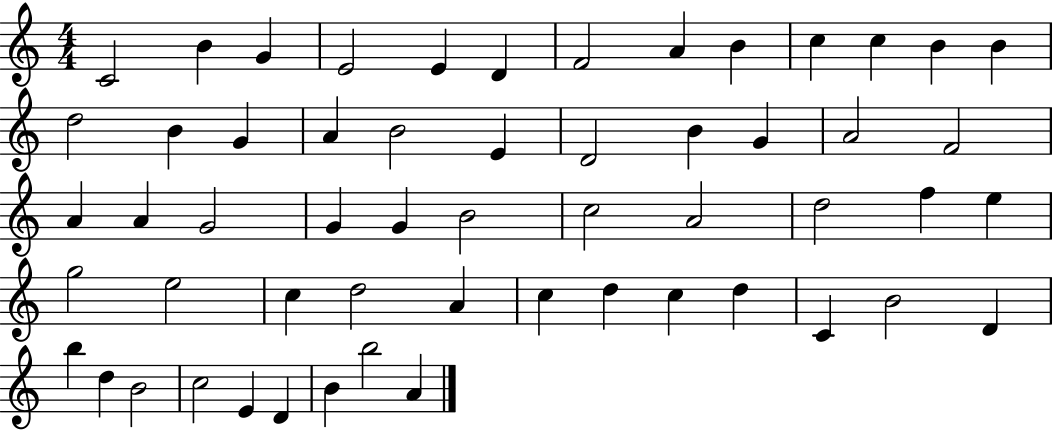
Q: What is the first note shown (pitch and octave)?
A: C4